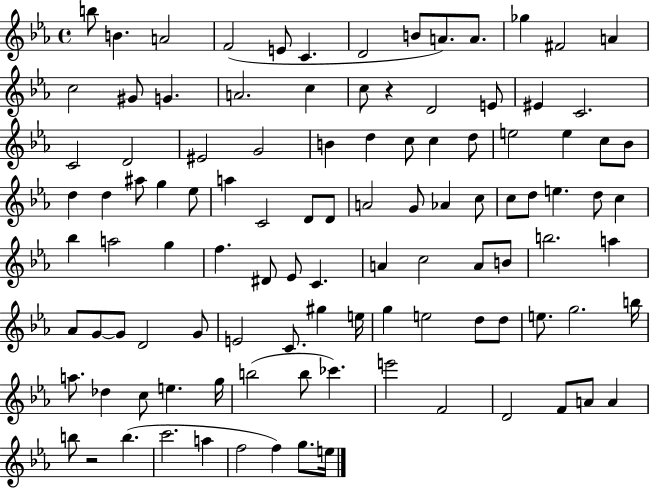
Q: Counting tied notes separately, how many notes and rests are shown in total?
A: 107